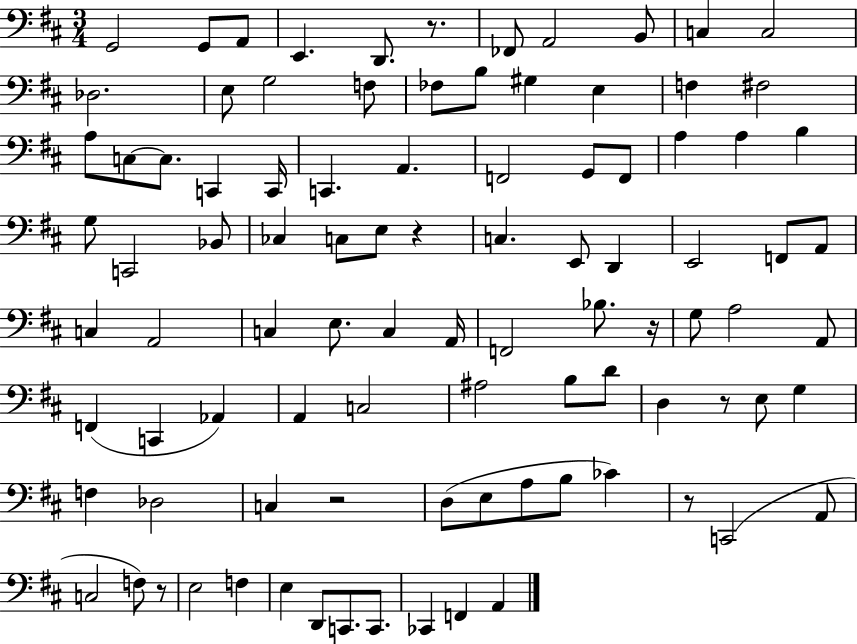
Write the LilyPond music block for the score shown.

{
  \clef bass
  \numericTimeSignature
  \time 3/4
  \key d \major
  g,2 g,8 a,8 | e,4. d,8. r8. | fes,8 a,2 b,8 | c4 c2 | \break des2. | e8 g2 f8 | fes8 b8 gis4 e4 | f4 fis2 | \break a8 c8~ c8. c,4 c,16 | c,4. a,4. | f,2 g,8 f,8 | a4 a4 b4 | \break g8 c,2 bes,8 | ces4 c8 e8 r4 | c4. e,8 d,4 | e,2 f,8 a,8 | \break c4 a,2 | c4 e8. c4 a,16 | f,2 bes8. r16 | g8 a2 a,8 | \break f,4( c,4 aes,4) | a,4 c2 | ais2 b8 d'8 | d4 r8 e8 g4 | \break f4 des2 | c4 r2 | d8( e8 a8 b8 ces'4) | r8 c,2( a,8 | \break c2 f8) r8 | e2 f4 | e4 d,8 c,8. c,8. | ces,4 f,4 a,4 | \break \bar "|."
}